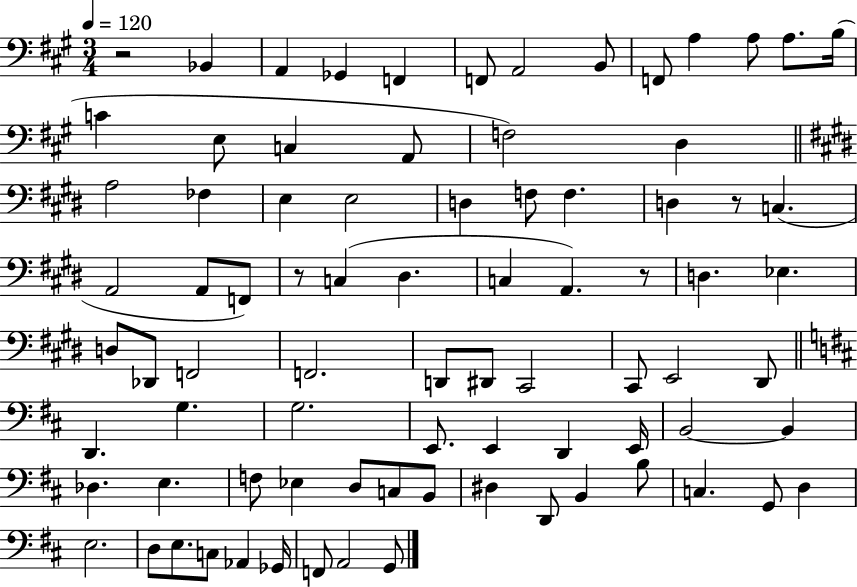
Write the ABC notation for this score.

X:1
T:
M:3/4
L:1/8
Q:1/4=120
K:A clef=bass
z4 _B,,2 | A,,2 _G,,2 =F,,2 | =F,, A,,4 B,, | =F,, A,2 A, A,3/2 (B,/2 |
=C2 E, =C,2 A,, | =F,4) D,2 ||
K:E clef=bass
A,4 _F,2 | E,2 E,4 | =D,2 =F, =F,3 | =D,2 z (=C,3 |
A,,4 A,, =F,,) | z (=C,2 D,3 | =C,2 A,,3) z | =D,3 _E,3 |
=D, _D,, =F,,4 | =F,,6 | =D,, ^D,, C,,4 | C,, E,,4 D,, ||
K:D clef=bass
D,,3 G,3 | G,6 | E,,3/2 E,,2 D,,2 E,,/2 | B,,4- B,,2 |
_D,3 E,3 | =F, _E,2 D, =C, B,, | ^D,2 =D,, B,,2 B, | =C,3 G,, D,2 |
E,6 | D, E,3/2 =C, _A,,2 _G,,/2 | =F,, A,,4 G,, |]